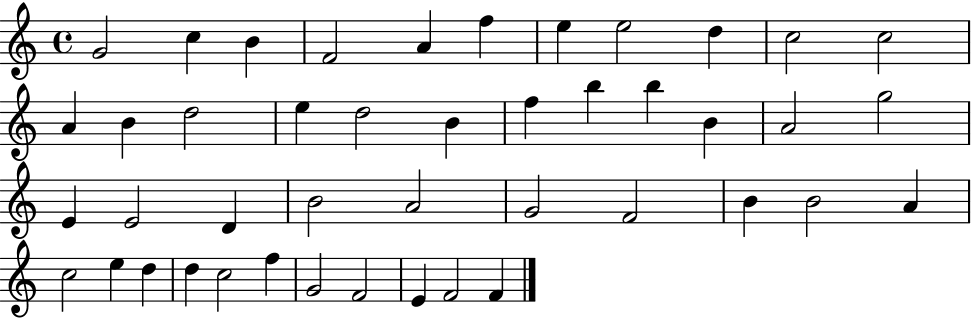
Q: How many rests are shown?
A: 0